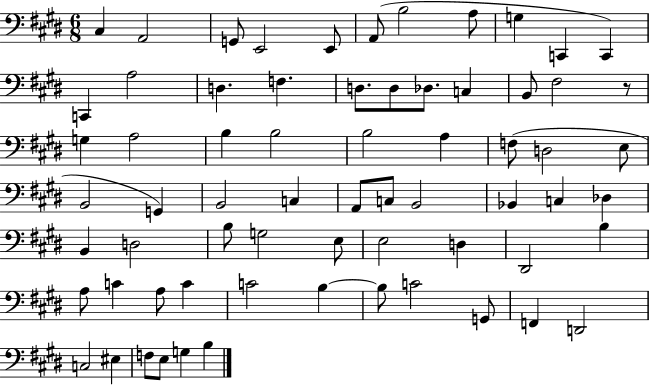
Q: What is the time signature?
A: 6/8